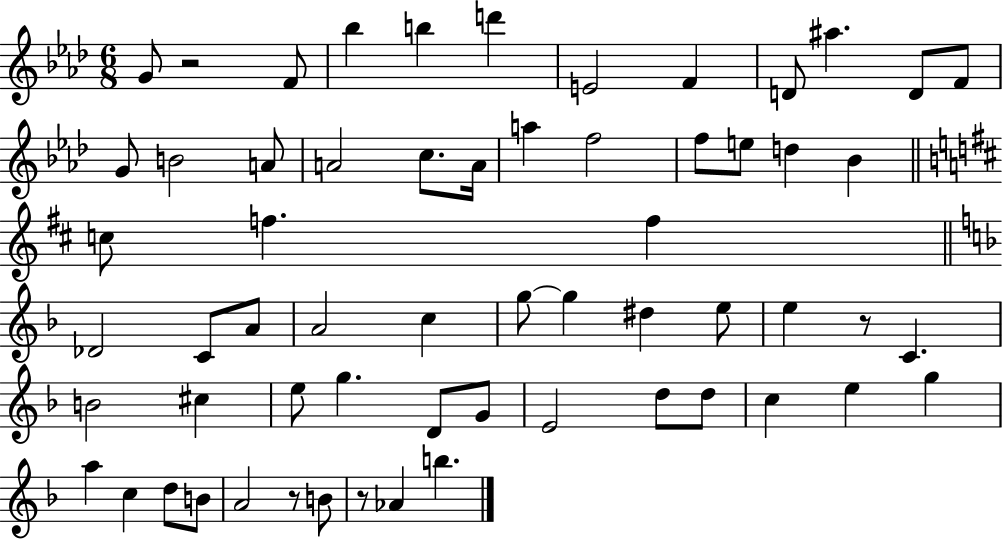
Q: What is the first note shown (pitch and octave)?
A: G4